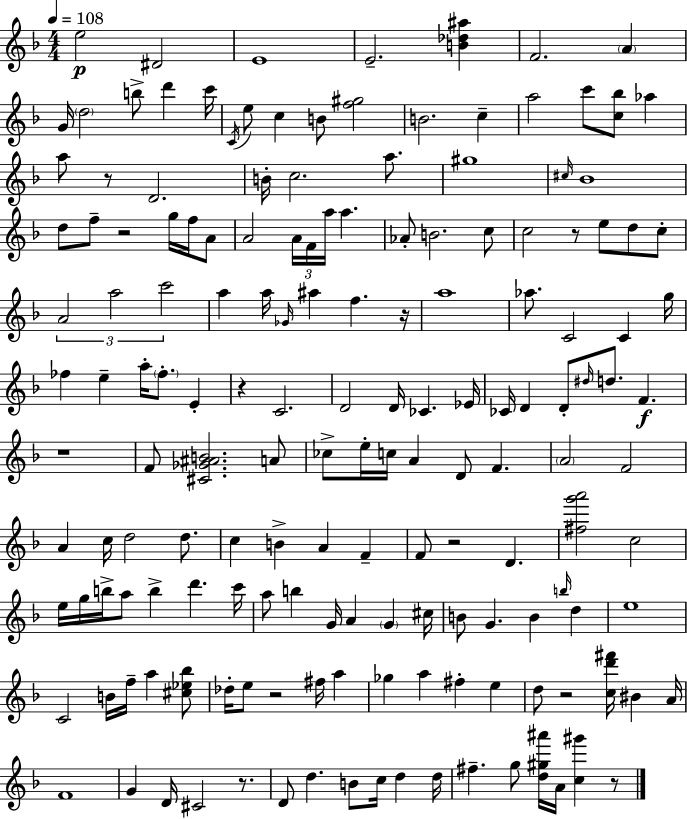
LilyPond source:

{
  \clef treble
  \numericTimeSignature
  \time 4/4
  \key f \major
  \tempo 4 = 108
  e''2\p dis'2 | e'1 | e'2.-- <b' des'' ais''>4 | f'2. \parenthesize a'4 | \break g'16 \parenthesize d''2 b''8-> d'''4 c'''16 | \acciaccatura { c'16 } e''8 c''4 b'8 <f'' gis''>2 | b'2. c''4-- | a''2 c'''8 <c'' bes''>8 aes''4 | \break a''8 r8 d'2. | b'16-. c''2. a''8. | gis''1 | \grace { cis''16 } bes'1 | \break d''8 f''8-- r2 g''16 f''16 a'8 | a'2 \tuplet 3/2 { a'16 f'16 a''16 } a''4. | aes'8-. b'2. c''8 | c''2 r8 e''8 d''8 c''8-. | \break \tuplet 3/2 { a'2 a''2 c'''2 } | a''4 a''16 \grace { ges'16 } ais''4 f''4. r16 | a''1 | aes''8. c'2 c'4 g''16 | \break fes''4 e''4-- a''16-. \parenthesize fes''8.-. e'4-. | r4 c'2. | d'2 d'16 ces'4. ees'16 | ces'16 d'4 d'8-. \grace { dis''16 } d''8. f'4.\f | \break r1 | f'8 <cis' ges' ais' b'>2. a'8 | ces''8-> e''16-. c''16 a'4 d'8 f'4. | \parenthesize a'2 f'2 | \break a'4 c''16 d''2 d''8. | c''4 b'4-> a'4 f'4-- | f'8 r2 d'4. | <fis'' g''' a'''>2 c''2 | \break e''16 g''16 b''16-> a''8 b''4-> d'''4. c'''16 | a''8 b''4 g'16 a'4 \parenthesize g'4 cis''16 | b'8 g'4. b'4 \grace { b''16 } d''4 | e''1 | \break c'2 b'16 f''16-- a''4 <cis'' ees'' bes''>8 | des''16-. e''8 r2 fis''16 a''4 | ges''4 a''4 fis''4-. e''4 | d''8 r2 <c'' d''' fis'''>16 bis'4 a'16 | \break f'1 | g'4 d'16 cis'2 r8. | d'8 d''4. b'8 c''16 d''4 d''16 | fis''4.-- g''8 <d'' gis'' ais'''>16 a'16 <c'' gis'''>4 r8 | \break \bar "|."
}